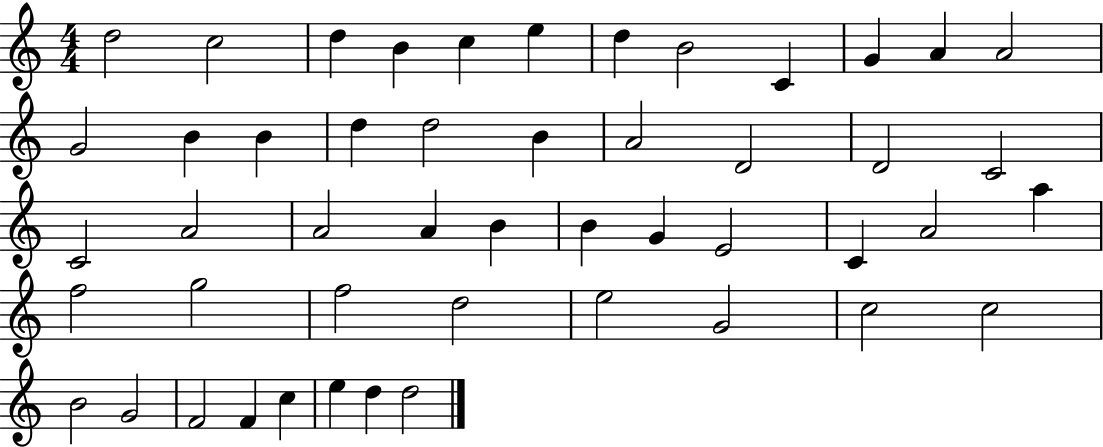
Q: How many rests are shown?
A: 0